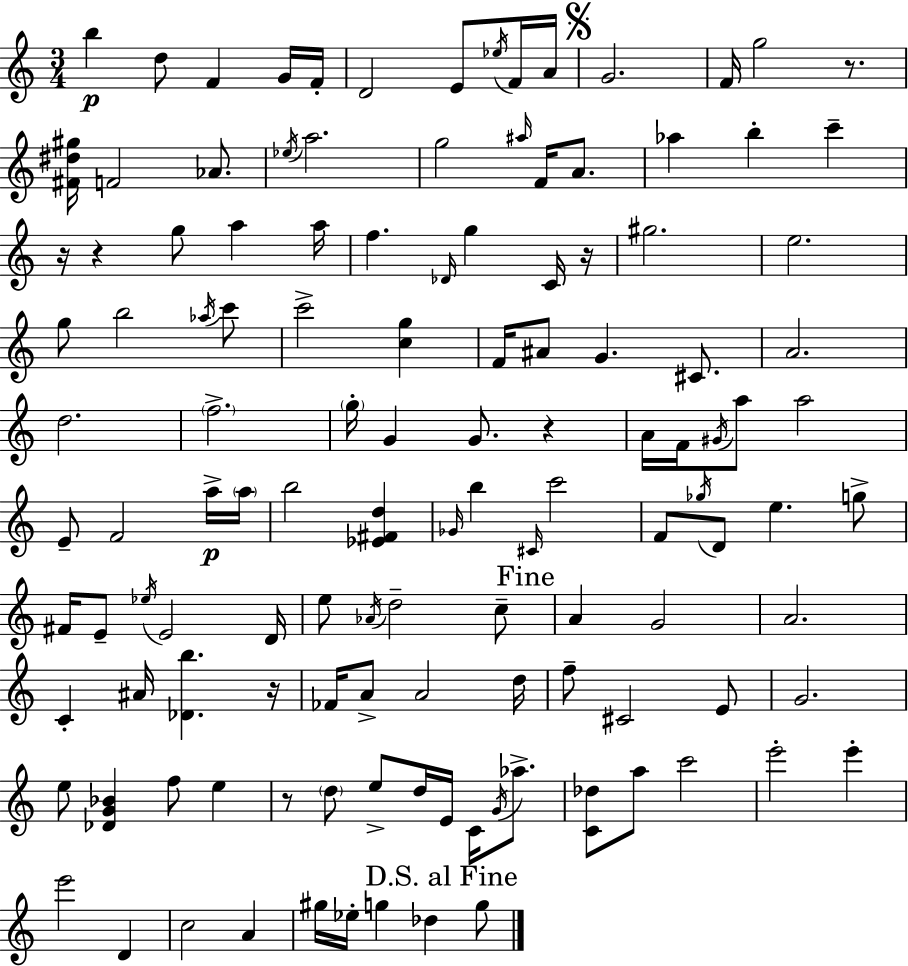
{
  \clef treble
  \numericTimeSignature
  \time 3/4
  \key c \major
  b''4\p d''8 f'4 g'16 f'16-. | d'2 e'8 \acciaccatura { ees''16 } f'16 a'16 | \mark \markup { \musicglyph "scripts.segno" } g'2. | f'16 g''2 r8. | \break <fis' dis'' gis''>16 f'2 aes'8. | \acciaccatura { ees''16 } a''2. | g''2 \grace { ais''16 } f'16 a'8. | aes''4 b''4-. c'''4-- | \break r16 r4 g''8 a''4 a''16 | f''4. \grace { des'16 } g''4 c'16 r16 | gis''2. | e''2. | \break g''8 b''2 \acciaccatura { aes''16 } c'''8 | c'''2-> <c'' g''>4 | f'16 ais'8 g'4. cis'8. | a'2. | \break d''2. | \parenthesize f''2.-> | \parenthesize g''16-. g'4 g'8. r4 | a'16 f'16 \acciaccatura { gis'16 } a''8 a''2 | \break e'8-- f'2 a''16->\p \parenthesize a''16 | b''2 <ees' fis' d''>4 | \grace { ges'16 } b''4 \grace { cis'16 } c'''2 | f'8 \acciaccatura { ges''16 } d'8 e''4. g''8-> | \break fis'16 e'8-- \acciaccatura { ees''16 } e'2 d'16 | e''8 \acciaccatura { aes'16 } d''2-- c''8-- | \once \override Score.RehearsalMark.break-visibility = #begin-of-line-invisible \once \override Score.RehearsalMark.self-alignment-X = #RIGHT \mark "Fine" a'4 g'2 | a'2. | \break c'4-. ais'16 <des' b''>4. r16 | fes'16 a'8-> a'2 d''16 | f''8-- cis'2 e'8 | g'2. | \break e''8 <des' g' bes'>4 f''8 e''4 | r8 \parenthesize d''8 e''8-> d''16 e'16 c'16 \acciaccatura { g'16 } aes''8.-> | <c' des''>8 a''8 c'''2 | e'''2-. e'''4-. | \break e'''2 d'4 | c''2 a'4 | gis''16 ees''16-. g''4 des''4 g''8 | \once \override Score.RehearsalMark.break-visibility = #begin-of-line-invisible \once \override Score.RehearsalMark.self-alignment-X = #RIGHT \mark "D.S. al Fine" \bar "|."
}